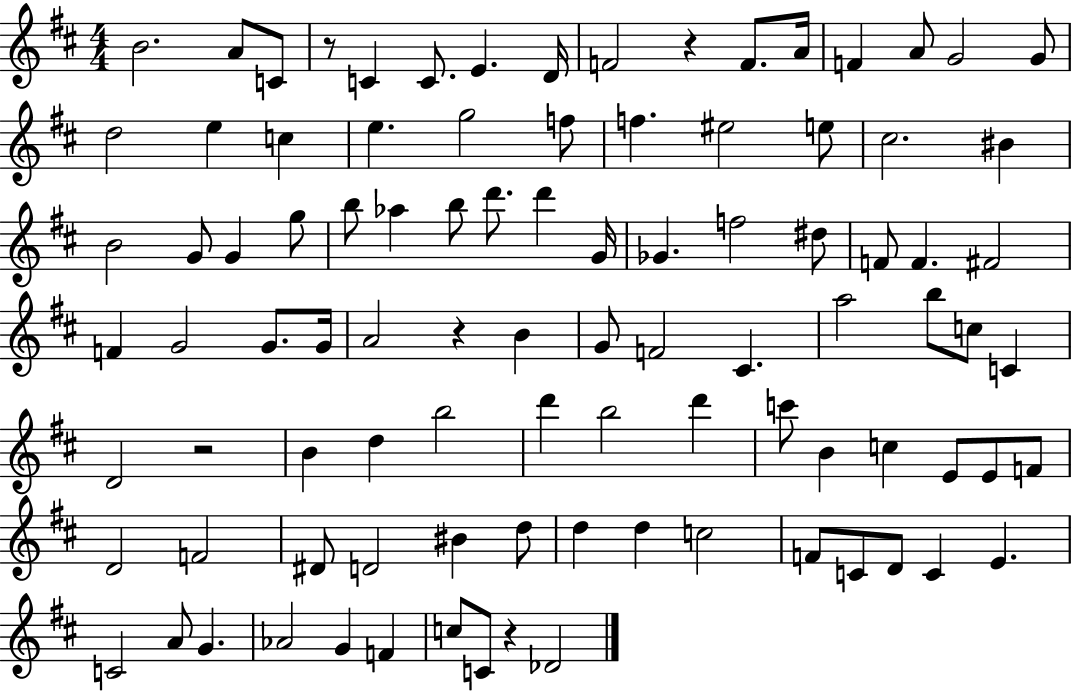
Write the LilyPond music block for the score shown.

{
  \clef treble
  \numericTimeSignature
  \time 4/4
  \key d \major
  b'2. a'8 c'8 | r8 c'4 c'8. e'4. d'16 | f'2 r4 f'8. a'16 | f'4 a'8 g'2 g'8 | \break d''2 e''4 c''4 | e''4. g''2 f''8 | f''4. eis''2 e''8 | cis''2. bis'4 | \break b'2 g'8 g'4 g''8 | b''8 aes''4 b''8 d'''8. d'''4 g'16 | ges'4. f''2 dis''8 | f'8 f'4. fis'2 | \break f'4 g'2 g'8. g'16 | a'2 r4 b'4 | g'8 f'2 cis'4. | a''2 b''8 c''8 c'4 | \break d'2 r2 | b'4 d''4 b''2 | d'''4 b''2 d'''4 | c'''8 b'4 c''4 e'8 e'8 f'8 | \break d'2 f'2 | dis'8 d'2 bis'4 d''8 | d''4 d''4 c''2 | f'8 c'8 d'8 c'4 e'4. | \break c'2 a'8 g'4. | aes'2 g'4 f'4 | c''8 c'8 r4 des'2 | \bar "|."
}